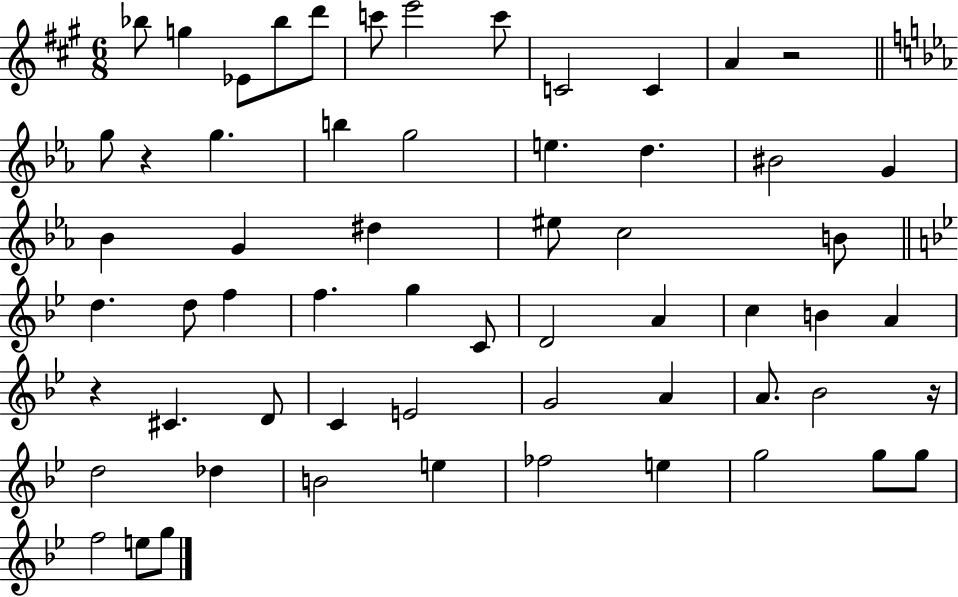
{
  \clef treble
  \numericTimeSignature
  \time 6/8
  \key a \major
  bes''8 g''4 ees'8 bes''8 d'''8 | c'''8 e'''2 c'''8 | c'2 c'4 | a'4 r2 | \break \bar "||" \break \key ees \major g''8 r4 g''4. | b''4 g''2 | e''4. d''4. | bis'2 g'4 | \break bes'4 g'4 dis''4 | eis''8 c''2 b'8 | \bar "||" \break \key g \minor d''4. d''8 f''4 | f''4. g''4 c'8 | d'2 a'4 | c''4 b'4 a'4 | \break r4 cis'4. d'8 | c'4 e'2 | g'2 a'4 | a'8. bes'2 r16 | \break d''2 des''4 | b'2 e''4 | fes''2 e''4 | g''2 g''8 g''8 | \break f''2 e''8 g''8 | \bar "|."
}